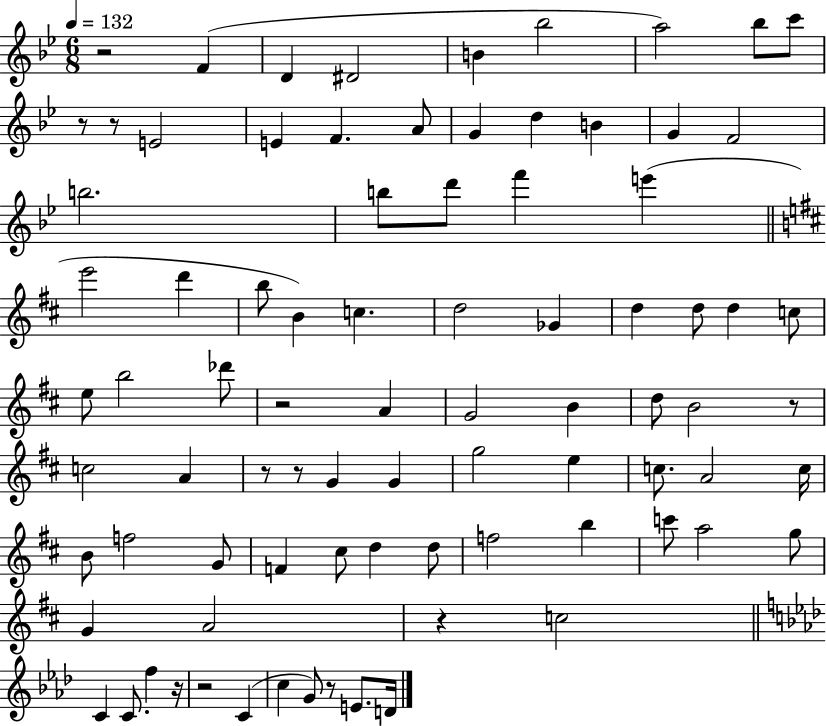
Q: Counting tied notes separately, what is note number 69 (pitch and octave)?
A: C4